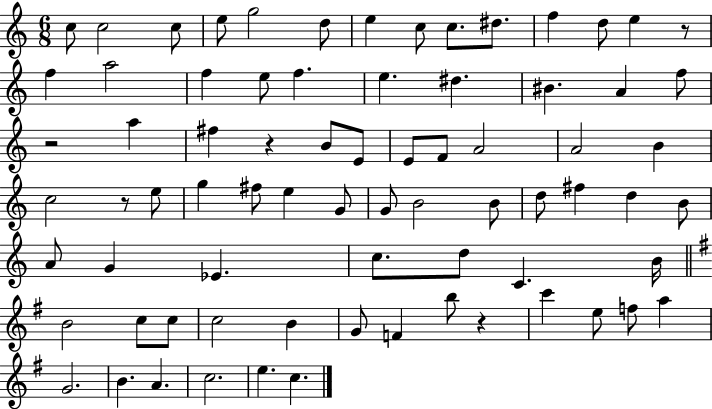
{
  \clef treble
  \numericTimeSignature
  \time 6/8
  \key c \major
  c''8 c''2 c''8 | e''8 g''2 d''8 | e''4 c''8 c''8. dis''8. | f''4 d''8 e''4 r8 | \break f''4 a''2 | f''4 e''8 f''4. | e''4. dis''4. | bis'4. a'4 f''8 | \break r2 a''4 | fis''4 r4 b'8 e'8 | e'8 f'8 a'2 | a'2 b'4 | \break c''2 r8 e''8 | g''4 fis''8 e''4 g'8 | g'8 b'2 b'8 | d''8 fis''4 d''4 b'8 | \break a'8 g'4 ees'4. | c''8. d''8 c'4. b'16 | \bar "||" \break \key g \major b'2 c''8 c''8 | c''2 b'4 | g'8 f'4 b''8 r4 | c'''4 e''8 f''8 a''4 | \break g'2. | b'4. a'4. | c''2. | e''4. c''4. | \break \bar "|."
}